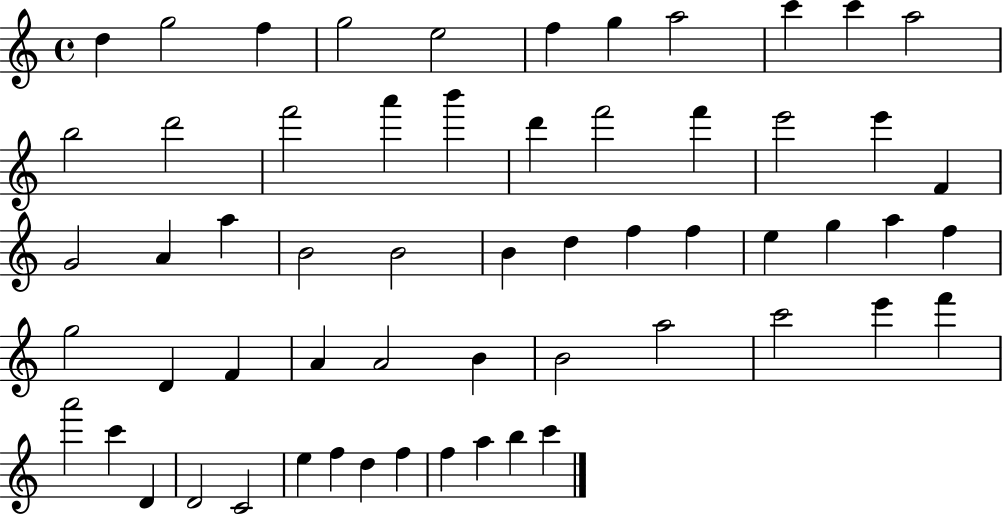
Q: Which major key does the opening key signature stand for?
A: C major